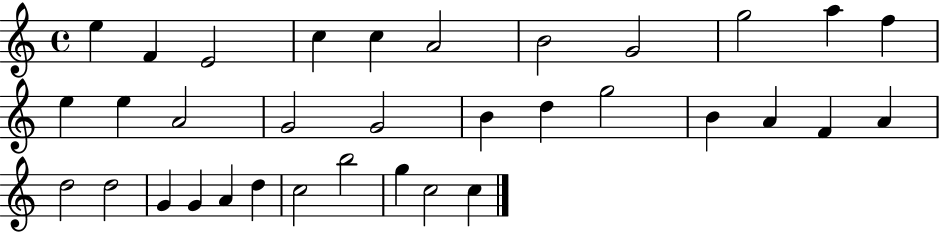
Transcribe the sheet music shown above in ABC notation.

X:1
T:
M:C
L:1/8
K:C
e2 F2 E4 | c2 c2 A4 | B4 G4 | g4 a2 f2 |
e2 e2 A4 | G4 G4 | B2 d2 g4 | B2 A2 F2 A2 |
d4 d4 | G2 G2 A2 d2 | c4 b4 | g2 c4 c2 |]